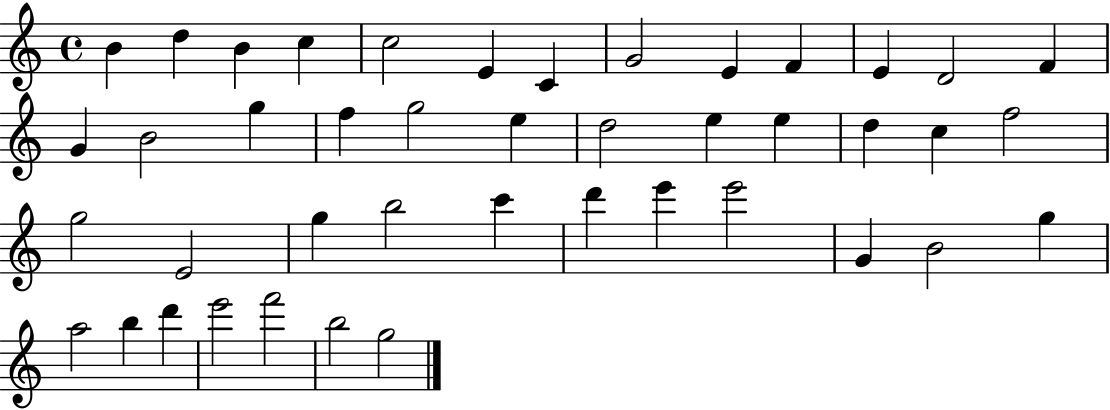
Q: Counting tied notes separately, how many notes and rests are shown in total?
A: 43